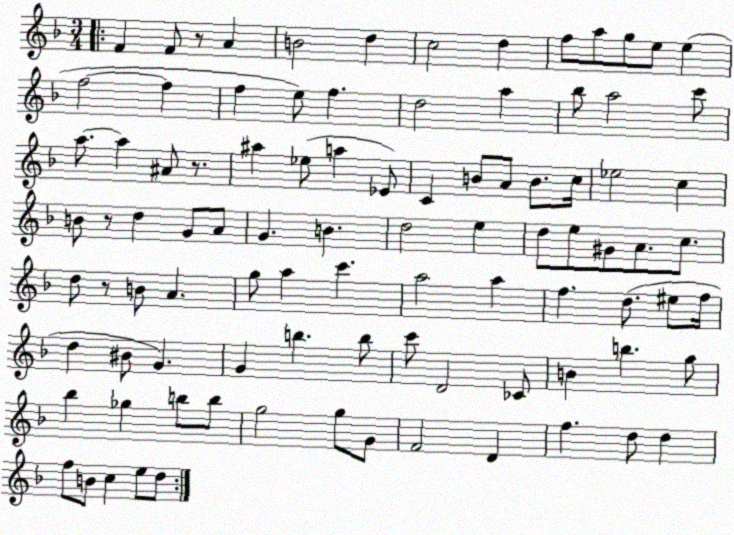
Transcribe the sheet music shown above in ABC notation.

X:1
T:
M:3/4
L:1/8
K:F
|: F2 F z A2 | =B4 d2 | c4 d2 | f a g e (e2 |
f4- f2 | f2 e) f3 | d4 a2 | b a4 c' |
a3/2- a2 ^A z3/2 | ^a2 (_e =a2 _E) | C2 =B A =B3/2 c/2 | _e4 c2 |
=B z d2 G A | G3 =B3 | d4 e2 | d e ^G A3/2 c3/2 |
d z =B A3 | g a2 c'3 | a4 a2 | f3 (d3/2 ^e f/2 |
d2 ^B G3) | G2 =b3 =b | c' D4 _C | =B2 =b3 g |
b2 _g2 =b =b | g4 g G | F4 D2 | f3 d d2 |
f =B c2 e d :|